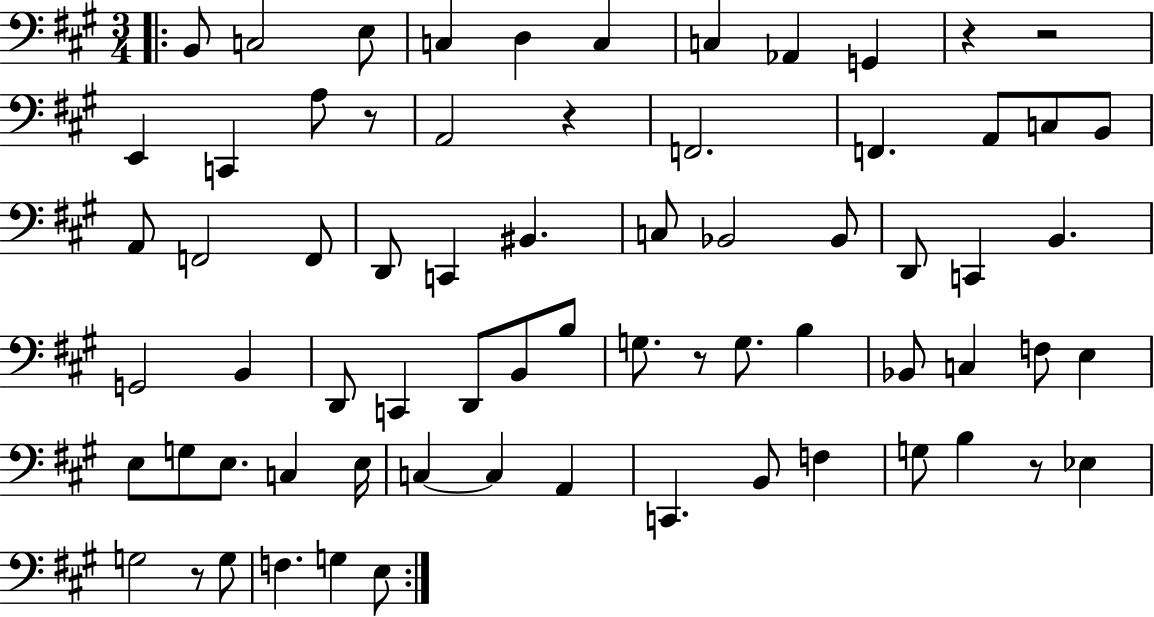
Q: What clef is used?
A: bass